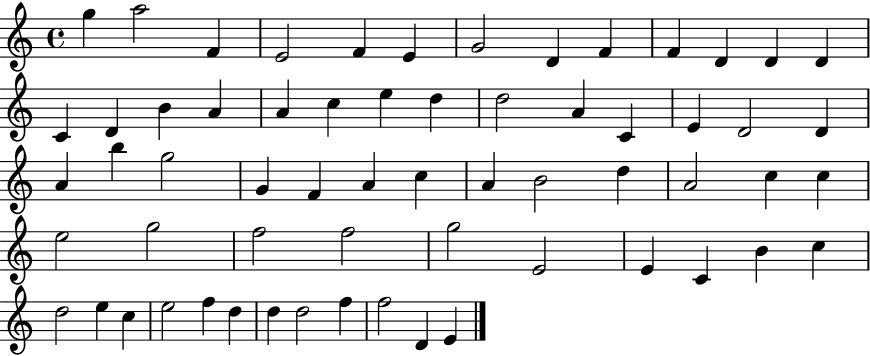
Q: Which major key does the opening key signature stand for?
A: C major